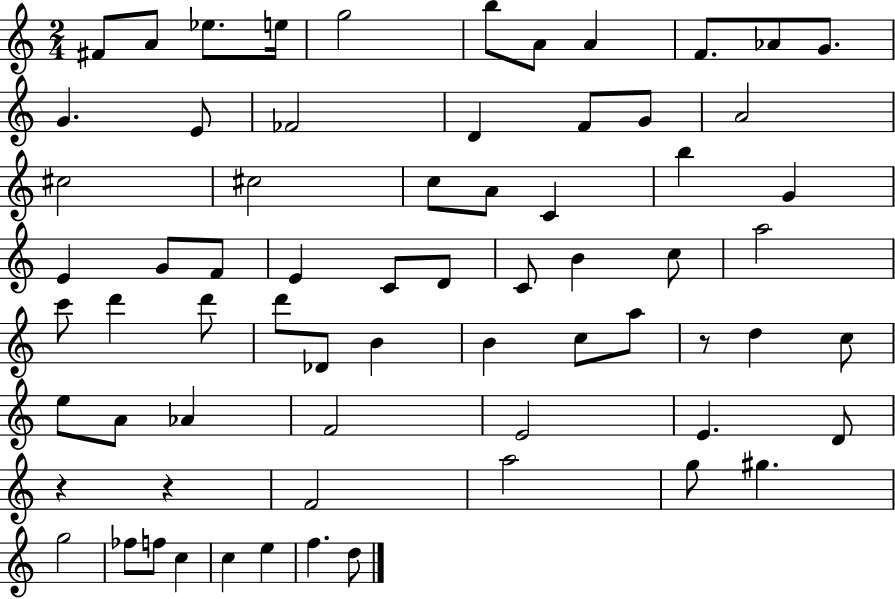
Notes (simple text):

F#4/e A4/e Eb5/e. E5/s G5/h B5/e A4/e A4/q F4/e. Ab4/e G4/e. G4/q. E4/e Fb4/h D4/q F4/e G4/e A4/h C#5/h C#5/h C5/e A4/e C4/q B5/q G4/q E4/q G4/e F4/e E4/q C4/e D4/e C4/e B4/q C5/e A5/h C6/e D6/q D6/e D6/e Db4/e B4/q B4/q C5/e A5/e R/e D5/q C5/e E5/e A4/e Ab4/q F4/h E4/h E4/q. D4/e R/q R/q F4/h A5/h G5/e G#5/q. G5/h Fb5/e F5/e C5/q C5/q E5/q F5/q. D5/e